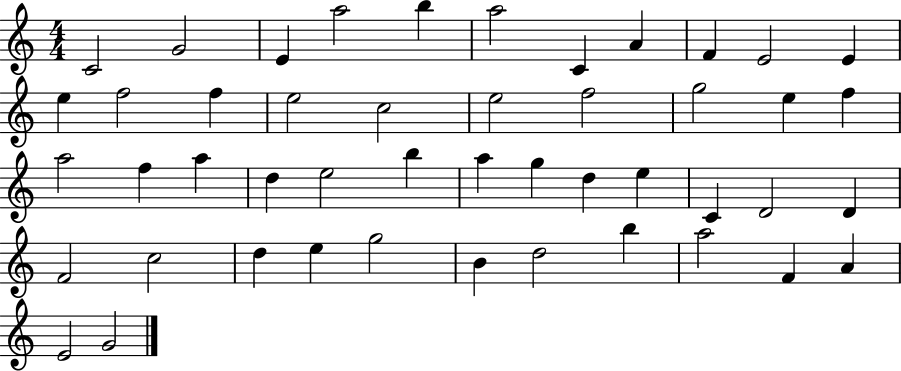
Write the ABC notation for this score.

X:1
T:
M:4/4
L:1/8
K:C
C4 G4 | E2 a4 b2 | a4 C2 A2 | F2 E4 E2 |
e2 f4 f2 | e4 c4 | e4 f4 | g4 e2 f2 |
a4 f2 a2 | d2 e4 b2 | a2 g2 d2 e2 | C2 D4 D2 |
F4 c4 | d2 e2 g4 | B2 d4 b2 | a4 F2 A2 |
E4 G4 |]